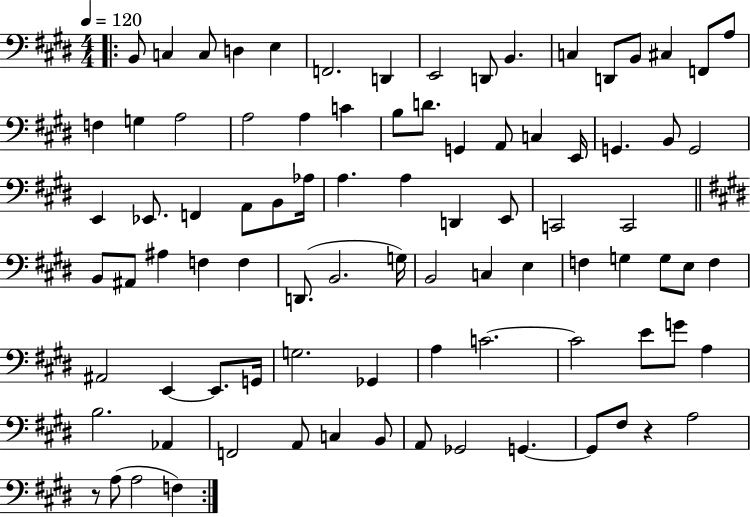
{
  \clef bass
  \numericTimeSignature
  \time 4/4
  \key e \major
  \tempo 4 = 120
  \repeat volta 2 { \bar ".|:" b,8 c4 c8 d4 e4 | f,2. d,4 | e,2 d,8 b,4. | c4 d,8 b,8 cis4 f,8 a8 | \break f4 g4 a2 | a2 a4 c'4 | b8 d'8. g,4 a,8 c4 e,16 | g,4. b,8 g,2 | \break e,4 ees,8. f,4 a,8 b,8 aes16 | a4. a4 d,4 e,8 | c,2 c,2 | \bar "||" \break \key e \major b,8 ais,8 ais4 f4 f4 | d,8.( b,2. g16) | b,2 c4 e4 | f4 g4 g8 e8 f4 | \break ais,2 e,4~ e,8. g,16 | g2. ges,4 | a4 c'2.~ | c'2 e'8 g'8 a4 | \break b2. aes,4 | f,2 a,8 c4 b,8 | a,8 ges,2 g,4.~ | g,8 fis8 r4 a2 | \break r8 a8( a2 f4) | }
}